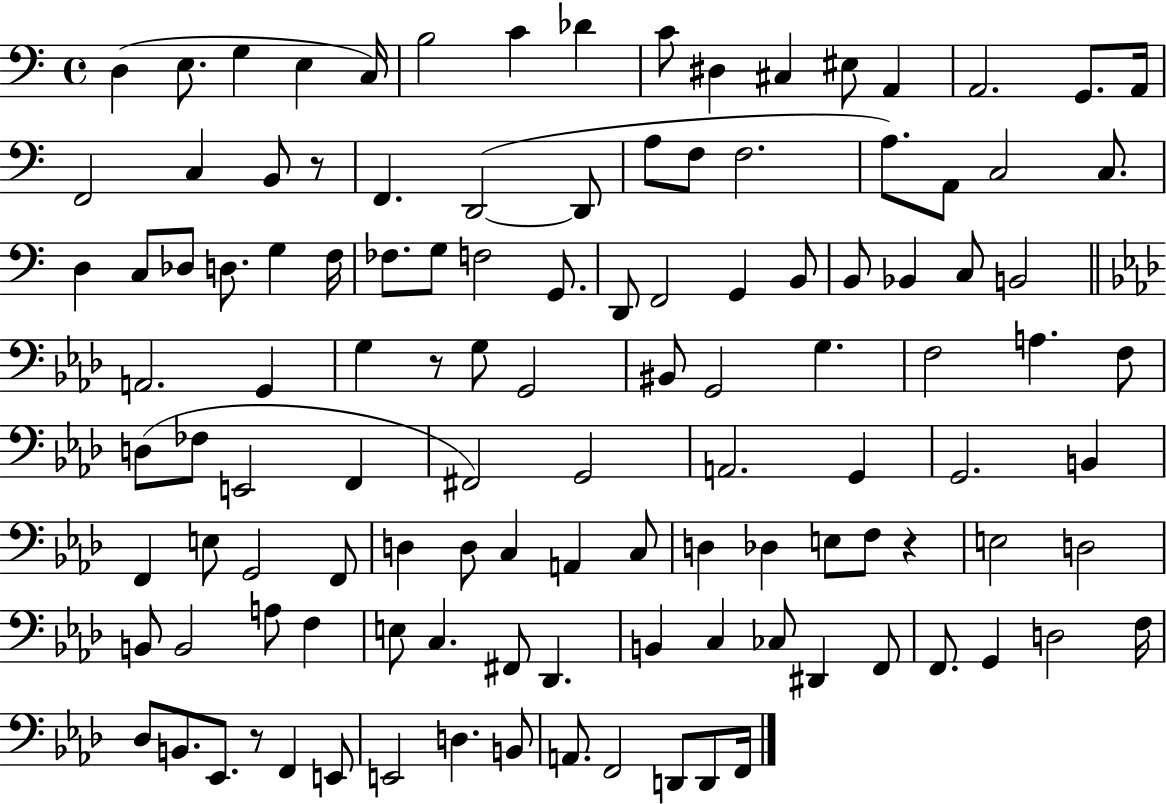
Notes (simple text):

D3/q E3/e. G3/q E3/q C3/s B3/h C4/q Db4/q C4/e D#3/q C#3/q E#3/e A2/q A2/h. G2/e. A2/s F2/h C3/q B2/e R/e F2/q. D2/h D2/e A3/e F3/e F3/h. A3/e. A2/e C3/h C3/e. D3/q C3/e Db3/e D3/e. G3/q F3/s Fb3/e. G3/e F3/h G2/e. D2/e F2/h G2/q B2/e B2/e Bb2/q C3/e B2/h A2/h. G2/q G3/q R/e G3/e G2/h B#2/e G2/h G3/q. F3/h A3/q. F3/e D3/e Fb3/e E2/h F2/q F#2/h G2/h A2/h. G2/q G2/h. B2/q F2/q E3/e G2/h F2/e D3/q D3/e C3/q A2/q C3/e D3/q Db3/q E3/e F3/e R/q E3/h D3/h B2/e B2/h A3/e F3/q E3/e C3/q. F#2/e Db2/q. B2/q C3/q Cb3/e D#2/q F2/e F2/e. G2/q D3/h F3/s Db3/e B2/e. Eb2/e. R/e F2/q E2/e E2/h D3/q. B2/e A2/e. F2/h D2/e D2/e F2/s